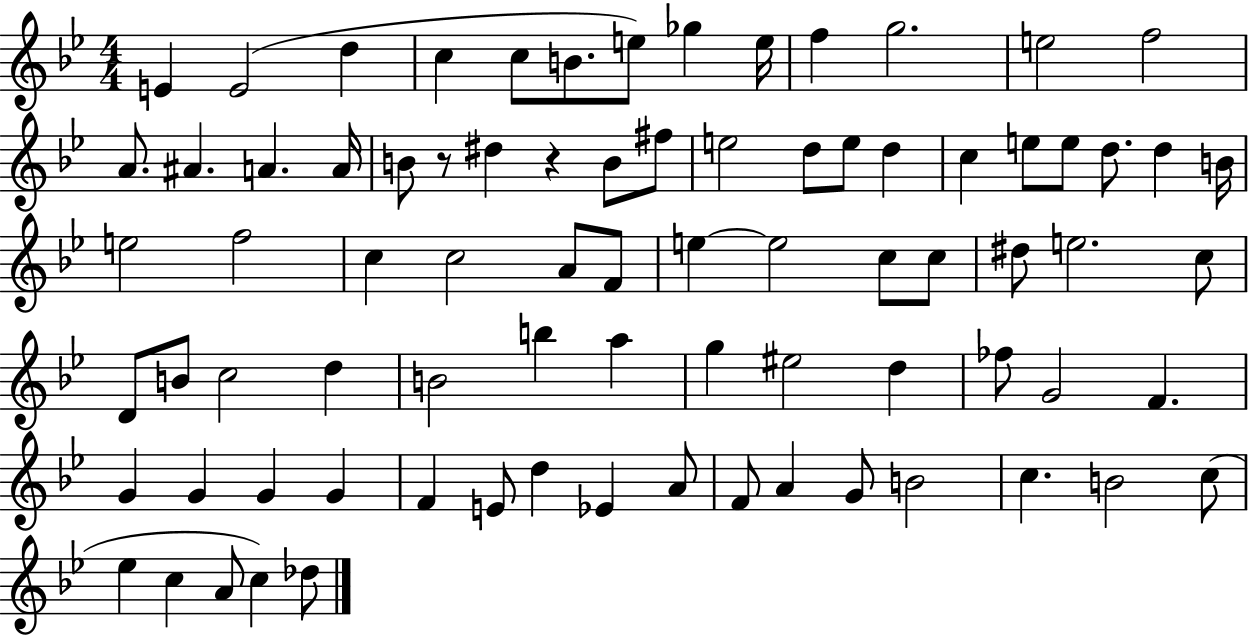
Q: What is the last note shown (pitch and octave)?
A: Db5